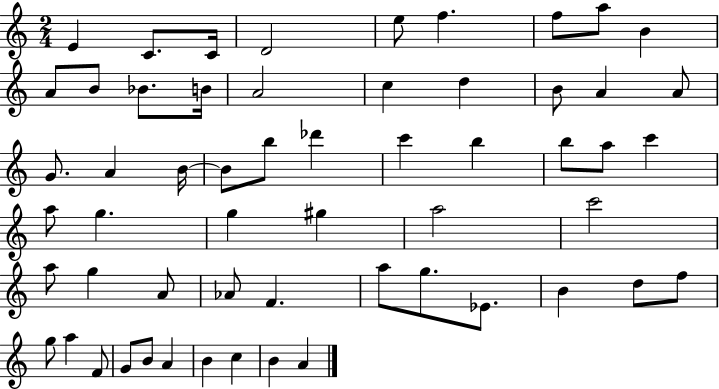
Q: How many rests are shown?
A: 0